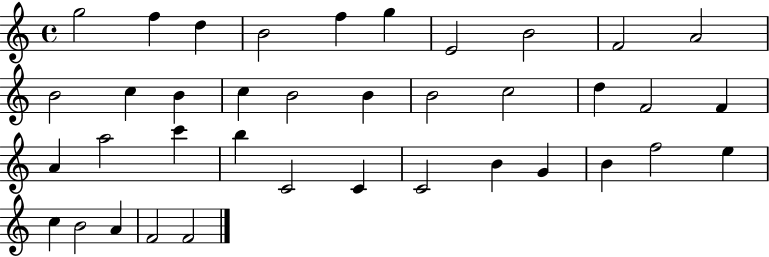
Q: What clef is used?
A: treble